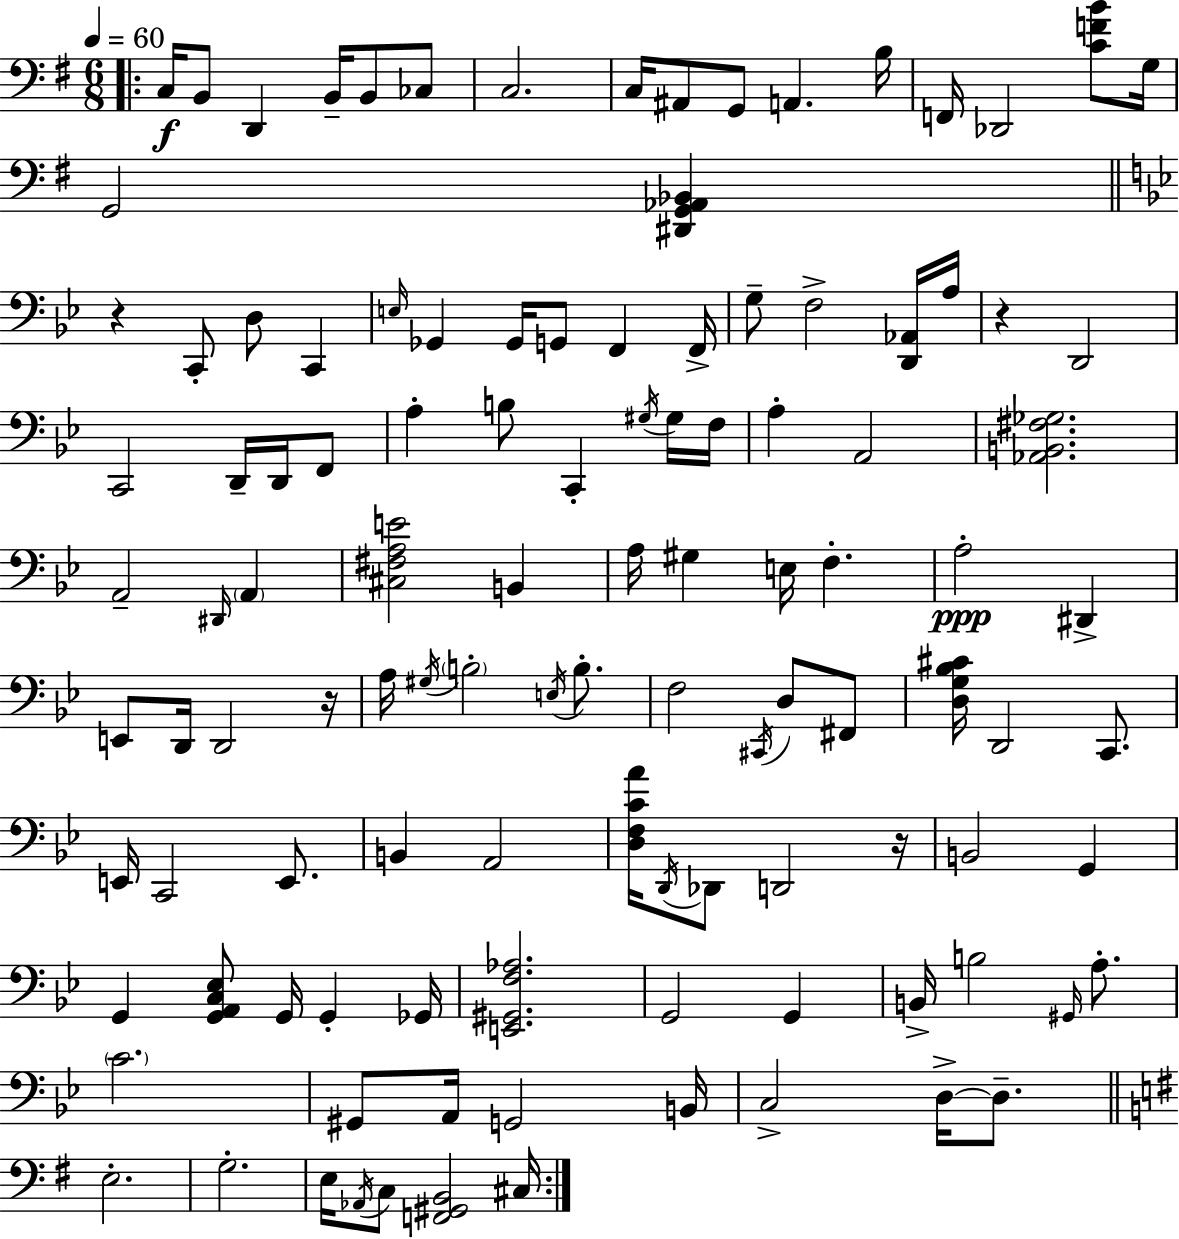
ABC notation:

X:1
T:
M:6/8
L:1/8
Q:1/4=60
K:Em clef=bass
|: !f!C,/2 B,, D,,2 !tenuto!B,,/2 B,, _C, | C,6 | C,/2 ^A,, G,, =A,,3 B,/2 | =F,,/2 _D,,4 [C=FB] G,/2 |
G,,4 [^D,,G,,_A,,_B,,]2 ||
K:Bb clef=bass
z2 .C,, D, C,,2 | {=E,/2} _G,,2 _G,,/2 =G,, F,,2 !accent!F,,/2 | !tenuto!G, !accent!F,4 [D,,_A,,]/2 =A,/2 | z2 D,,4 |
C,,4 !tenuto!D,,/2 D,,/2 F,, | .A,2 =B, .C,,2 {/^G,/2} ^G,/2 F,/2 | .A,2 A,,4 | [_A,,=B,,^F,_G,]6 |
!tenuto!A,,4 {^D,,/2} A,,2 | [^C,^F,A,=E]4 =B,,2 | A,/2 ^G,2 =E,/2 .F,3 | !ppp!.A,4 !accent!^D,,2 |
=E,, D,,/2 D,,4 z/2 | A,/2 {/^G,/2} .=B,4 {/=E,/2} .=B,3/2 | F,4 {/^C,,/2} D, ^F,, | [D,G,B,^C]/2 D,,4 =C,,3/2 |
=E,,/2 C,,4 =E,,3/2 | =B,,2 A,,4 | [D,F,CA]/2 {/D,,/2} _D,, =D,,4 z/2 | =B,,4 G,,2 |
G,,2 [G,,A,,C,E,] G,,/2 .G,,2 _G,,/2 | [=E,,^G,,F,_A,]6 | G,,4 G,,2 | !accent!=B,,/2 =B,4 {^G,,/2} .A,3/2 |
C6 | ^G,, A,,/2 =G,,4 =B,,/2 | !accent!C,4 !accent!D,/2- !tenuto!D,3/2 ||
K:G clef=bass
.E,6 | .G,6 | E,/2 {/_A,,/2} C, [=F,,^G,,B,,]4 ^C,/2 :|